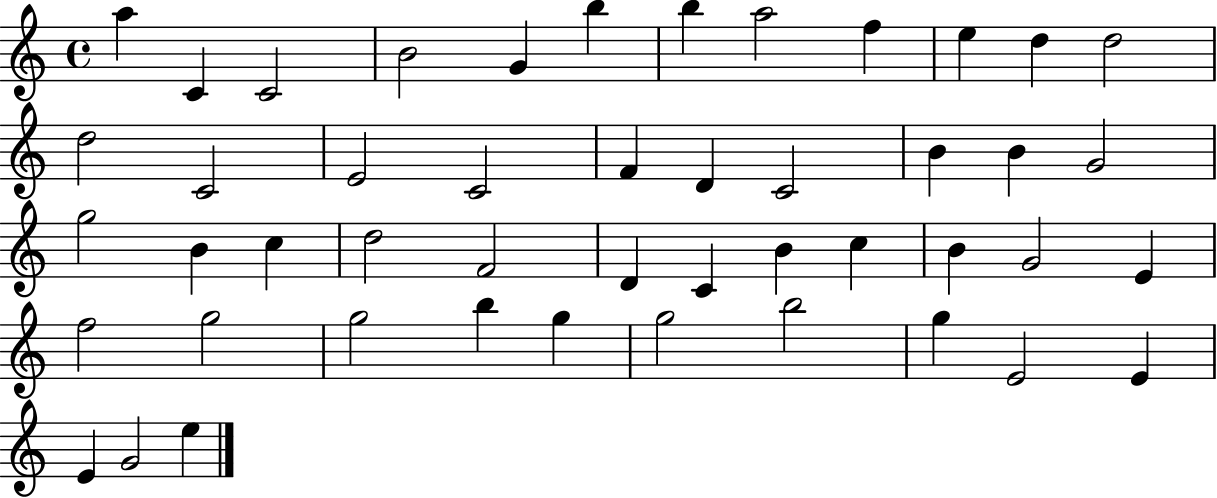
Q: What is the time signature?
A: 4/4